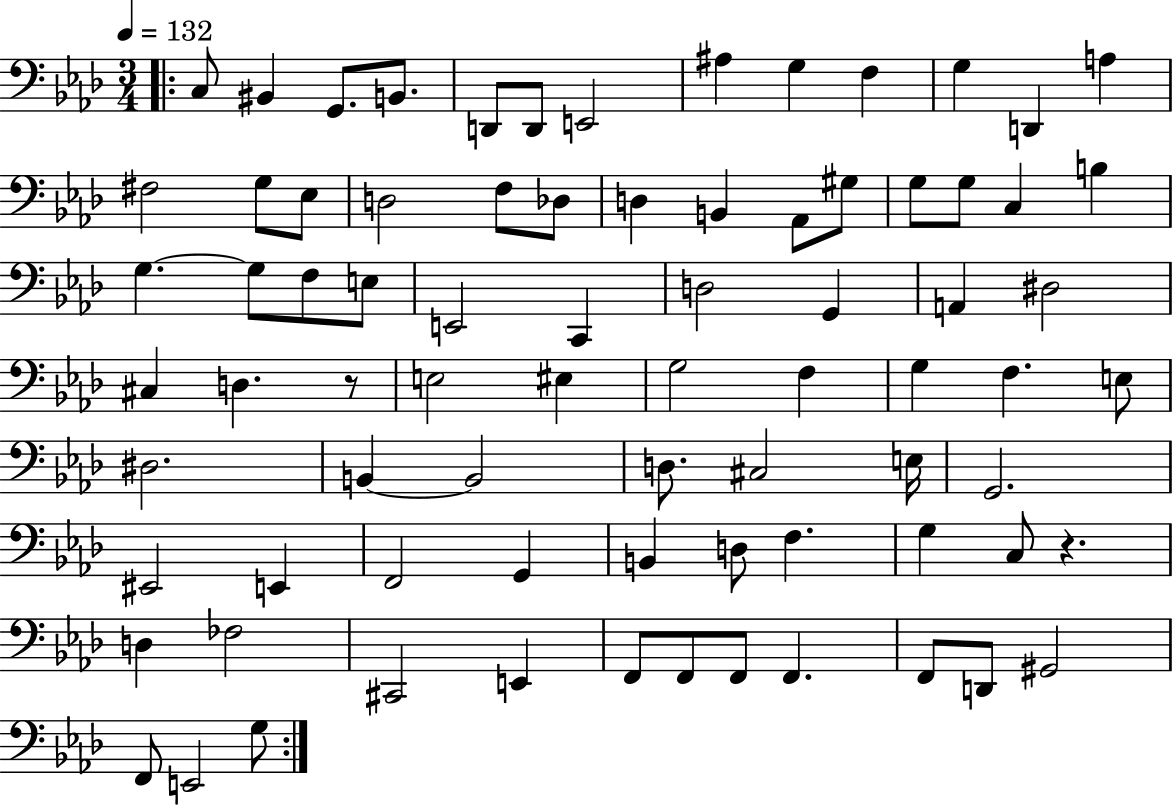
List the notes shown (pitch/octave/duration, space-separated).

C3/e B#2/q G2/e. B2/e. D2/e D2/e E2/h A#3/q G3/q F3/q G3/q D2/q A3/q F#3/h G3/e Eb3/e D3/h F3/e Db3/e D3/q B2/q Ab2/e G#3/e G3/e G3/e C3/q B3/q G3/q. G3/e F3/e E3/e E2/h C2/q D3/h G2/q A2/q D#3/h C#3/q D3/q. R/e E3/h E#3/q G3/h F3/q G3/q F3/q. E3/e D#3/h. B2/q B2/h D3/e. C#3/h E3/s G2/h. E#2/h E2/q F2/h G2/q B2/q D3/e F3/q. G3/q C3/e R/q. D3/q Fb3/h C#2/h E2/q F2/e F2/e F2/e F2/q. F2/e D2/e G#2/h F2/e E2/h G3/e